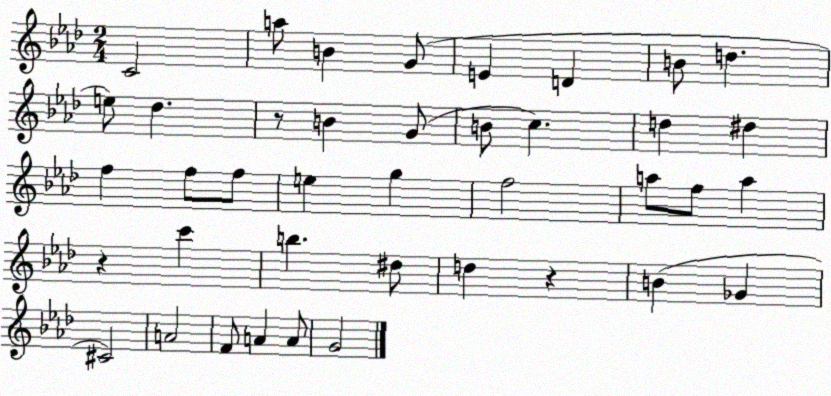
X:1
T:
M:2/4
L:1/8
K:Ab
C4 | =a =B2 (G | =E2 =D2 | =B =d3 |
=e) d3 | z =B2 (G | =B c3) | =d2 ^d2 |
f2 f f | =e2 g2 | f4 | =a f =a2 |
z2 c'2 | =b3 ^d | =d2 z2 | (=B2 _G2 |
^C4) | =A4 | F =A2 =A | G4 |]